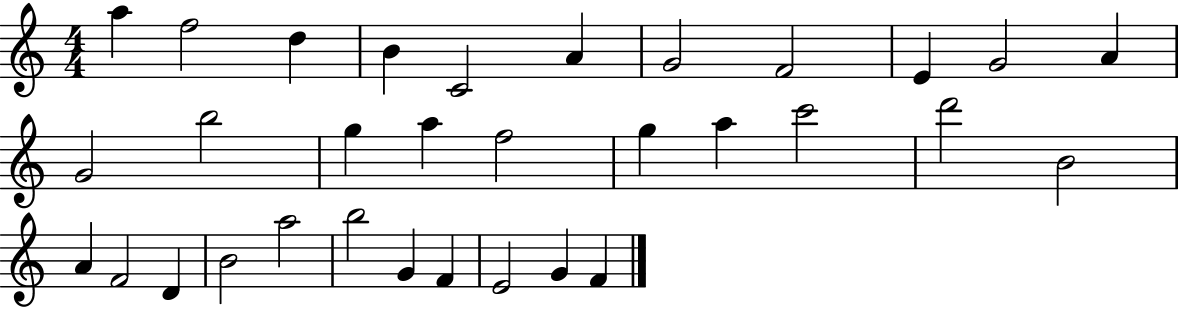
X:1
T:
M:4/4
L:1/8
K:C
a2 f4 d2 | B2 C4 A2 | G4 F4 | E2 G4 A2 |
G4 b4 | g2 a2 f4 | g2 a2 c'4 | d'4 B4 |
A2 F4 D2 | B4 a4 | b4 G2 F2 | E4 G2 F2 |]